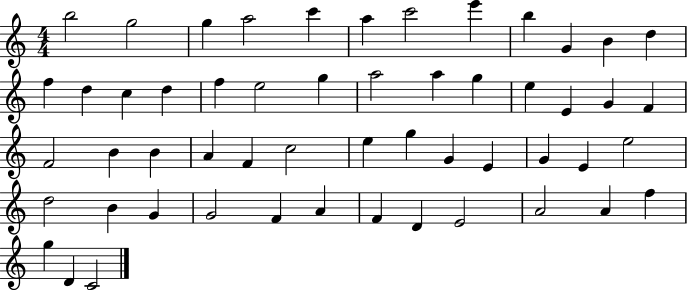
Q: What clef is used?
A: treble